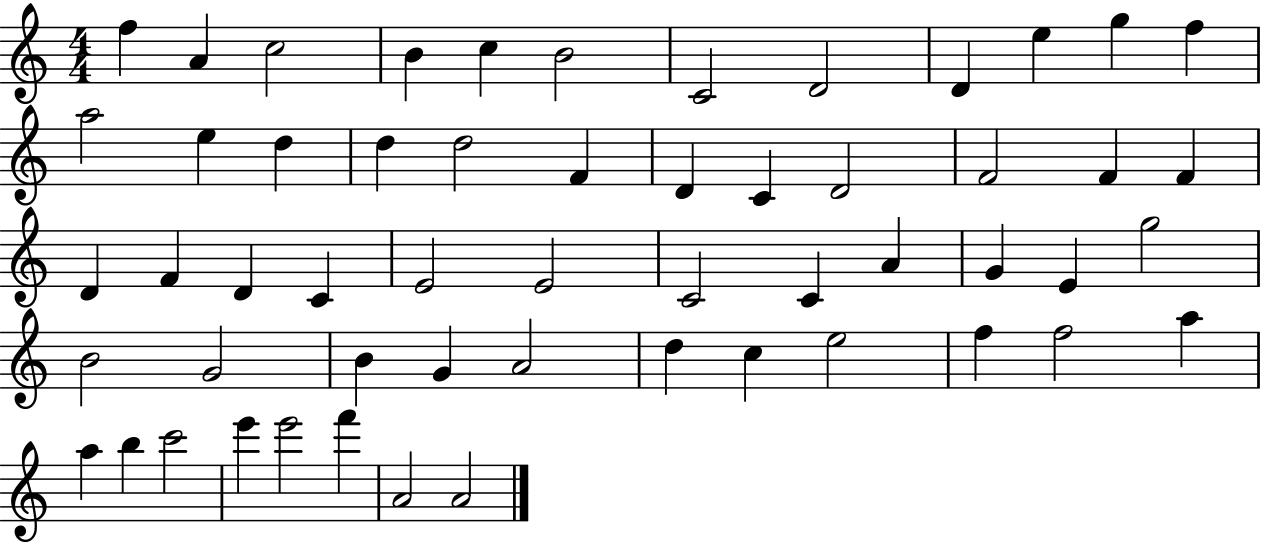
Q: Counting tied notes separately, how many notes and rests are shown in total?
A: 55